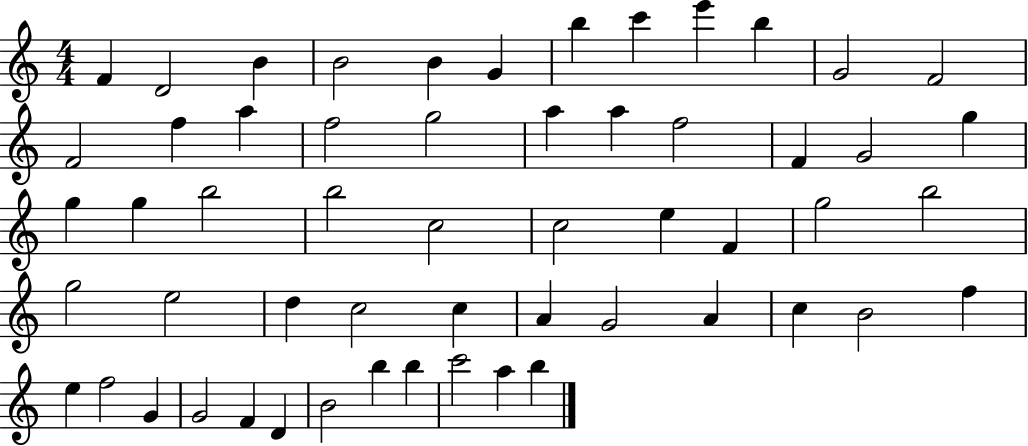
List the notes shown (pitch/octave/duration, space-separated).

F4/q D4/h B4/q B4/h B4/q G4/q B5/q C6/q E6/q B5/q G4/h F4/h F4/h F5/q A5/q F5/h G5/h A5/q A5/q F5/h F4/q G4/h G5/q G5/q G5/q B5/h B5/h C5/h C5/h E5/q F4/q G5/h B5/h G5/h E5/h D5/q C5/h C5/q A4/q G4/h A4/q C5/q B4/h F5/q E5/q F5/h G4/q G4/h F4/q D4/q B4/h B5/q B5/q C6/h A5/q B5/q